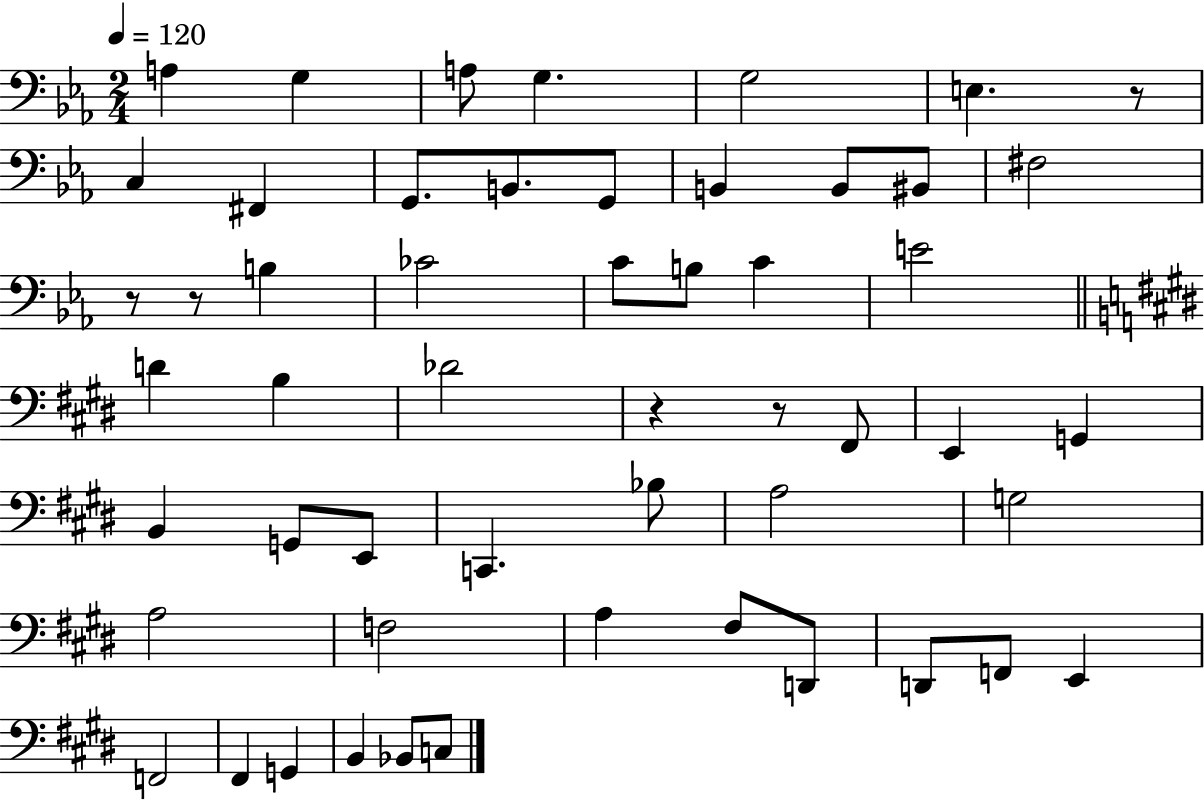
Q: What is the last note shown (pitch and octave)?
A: C3